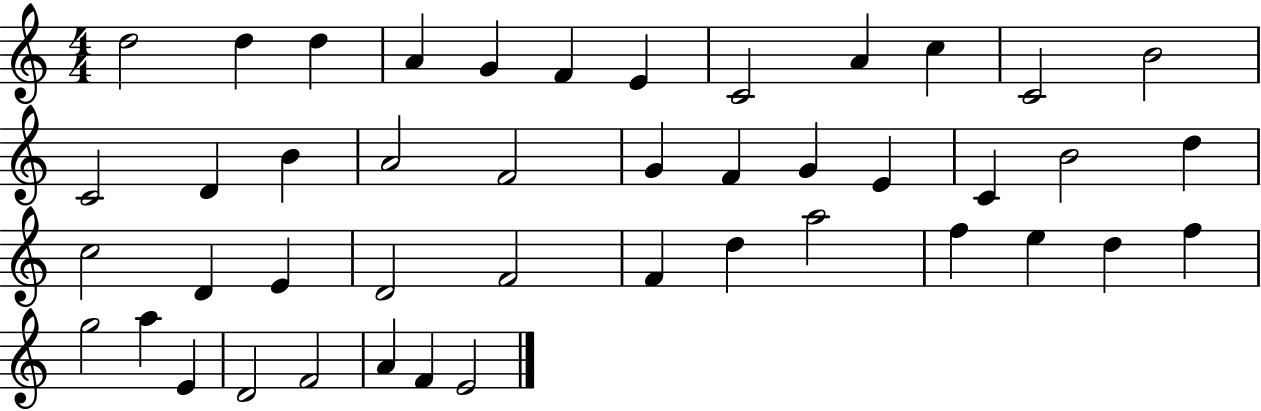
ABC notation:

X:1
T:
M:4/4
L:1/8
K:C
d4 d2 d2 | A2 G2 F2 E2 | C4 A2 c2 | C4 B4 |
C4 D2 B2 | A4 F4 | G2 F2 G2 E2 | C2 B4 d2 |
c4 D2 E2 | D4 F4 | F2 d2 a4 | f2 e2 d2 f2 |
g4 a2 E2 | D4 F4 | A2 F2 E4 |]